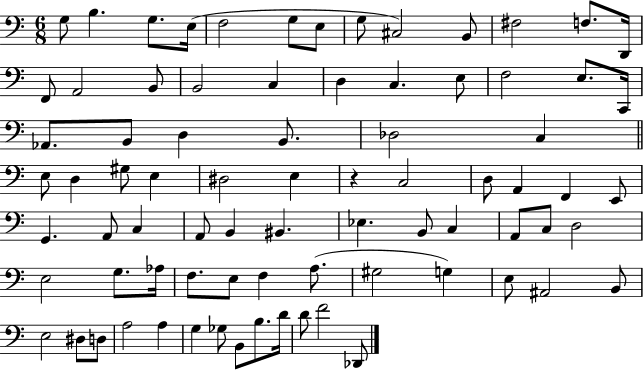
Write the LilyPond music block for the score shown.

{
  \clef bass
  \numericTimeSignature
  \time 6/8
  \key c \major
  g8 b4. g8. e16( | f2 g8 e8 | g8 cis2) b,8 | fis2 f8. d,16 | \break f,8 a,2 b,8 | b,2 c4 | d4 c4. e8 | f2 e8. c,16 | \break aes,8. b,8 d4 b,8. | des2 c4 | \bar "||" \break \key c \major e8 d4 gis8 e4 | dis2 e4 | r4 c2 | d8 a,4 f,4 e,8 | \break g,4. a,8 c4 | a,8 b,4 bis,4. | ees4. b,8 c4 | a,8 c8 d2 | \break e2 g8. aes16 | f8. e8 f4 a8.( | gis2 g4) | e8 ais,2 b,8 | \break e2 dis8 d8 | a2 a4 | g4 ges8 b,8 b8. d'16 | d'8 f'2 des,8 | \break \bar "|."
}